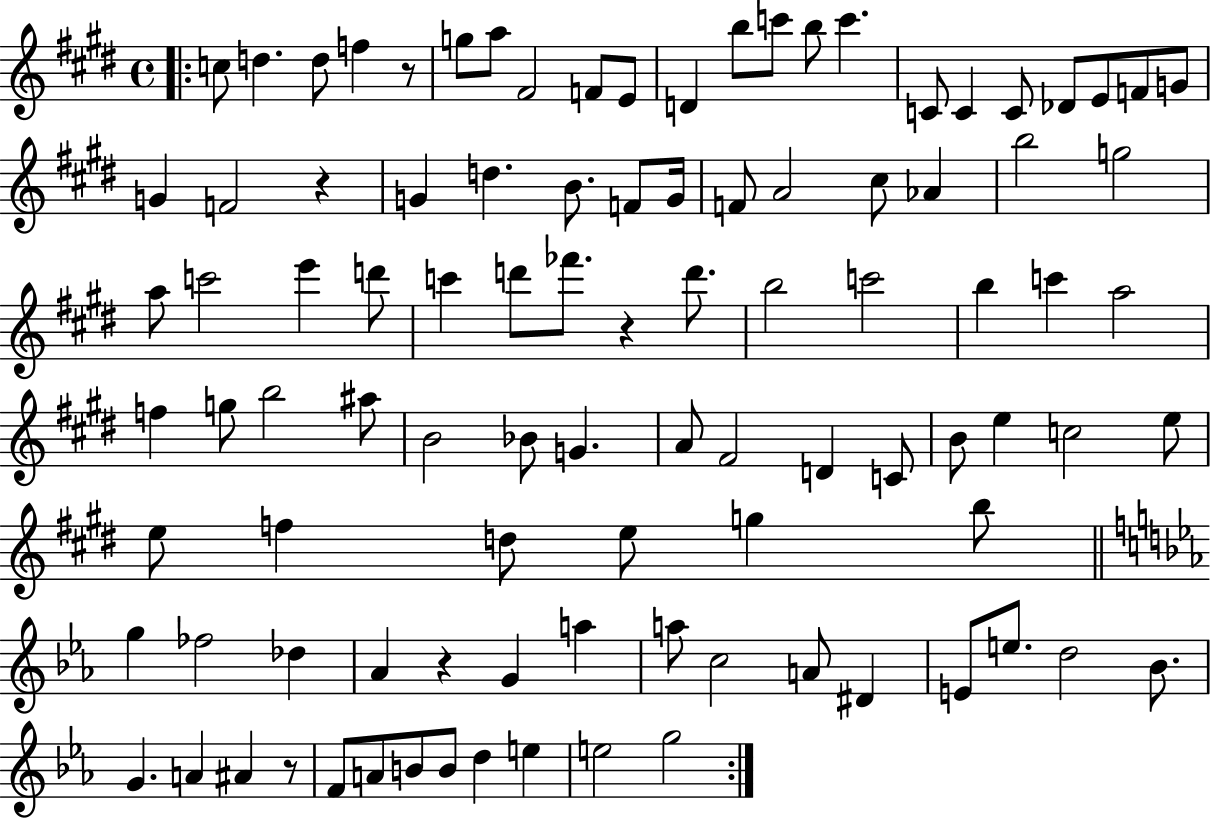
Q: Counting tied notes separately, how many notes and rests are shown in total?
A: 98